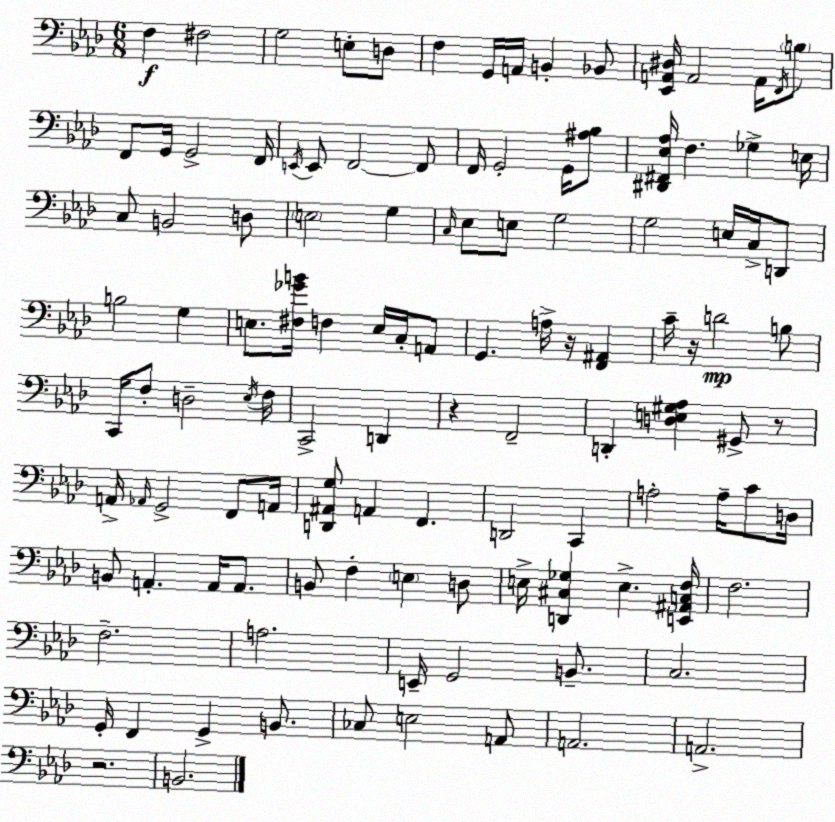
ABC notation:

X:1
T:
M:6/8
L:1/8
K:Fm clef=bass
!f!F,2 ^F,4 | G,4 .=E, =D, | F,2 G,,/2 =A,,/2 .=B,,2 _B,, | [E,,=A,,^D,]/2 =A,,4 =A,,/2 {/F,,/2} =B, |
F,, G,,/2 !accent!G,,4 F,,/2 | {/=E,,/2} =E,, F,,4- F,, | F,,/2 .G,,4 G,,/2 [^A,B,] | [^D,,^F,,E,A,]/2 =F,3 !accent!_G,2 =E,/2 |
C, =B,,4 =D, | =E,4 G,2 | {C,/2} E, =E, G,4 | G,4 =E,/2 !accent!C,/2 =D,, |
=B,4 G,2 | =E,3/2 [^F,_G=B]/2 =F,2 =E,/2 .C,/2 =A,, | G,,3 !accent!=A,/2 z/2 [F,,^A,,]2 | !tenuto!C/2 z/2 !mp!=D4 =B, |
C,,/2 .F, !tenuto!=D,4 {/E,/2} F,/2 | !accent!C,,4 =D,,2 | z2 !tenuto!F,,4 | .=D,,2 [=D,=E,^G,A,]2 !accent!^G,, z |
!accent!=A,,/2 {_A,,/2} !accent!G,,4 F,, =A,,/2 | [=D,,^A,,G,] =A,,2 F,,3 | =D,,4 C,,2 | .=A,4 !tenuto!=A,/2 C =D,/2 |
=B,, .=A,,3 =A,,/2 =A,,3/2 | =B,, .F,2 =E,2 =D, | !accent!=E,/2 [=D,,^C,_G,]2 !accent!=E,3 [=E,,^A,,=C,F,]/2 | F,6 |
!tenuto!F,6 | =A,6 | !tenuto!=E,,/2 G,,4 !tenuto!=B,,3/2 | C,6 |
.G,,/2 F,,2 !accent!G,,2 =B,,3/2 | _C, =E,4 =A,, | =A,,6 | !accent!=A,,6 |
z6 | =B,,6 |]